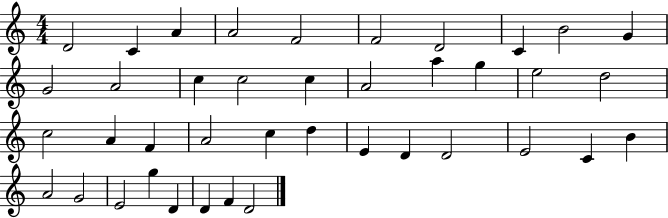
X:1
T:
M:4/4
L:1/8
K:C
D4 C2 A2 | A4 F4 | F4 D4 | C2 B4 G2 |
G4 A4 | c2 c4 c2 | A4 a2 g2 | e4 d4 |
c4 A2 F2 | A4 c2 d2 | E2 D2 D4 | E4 C2 B2 |
A4 G4 | E4 g2 D2 | D2 F2 D4 |]